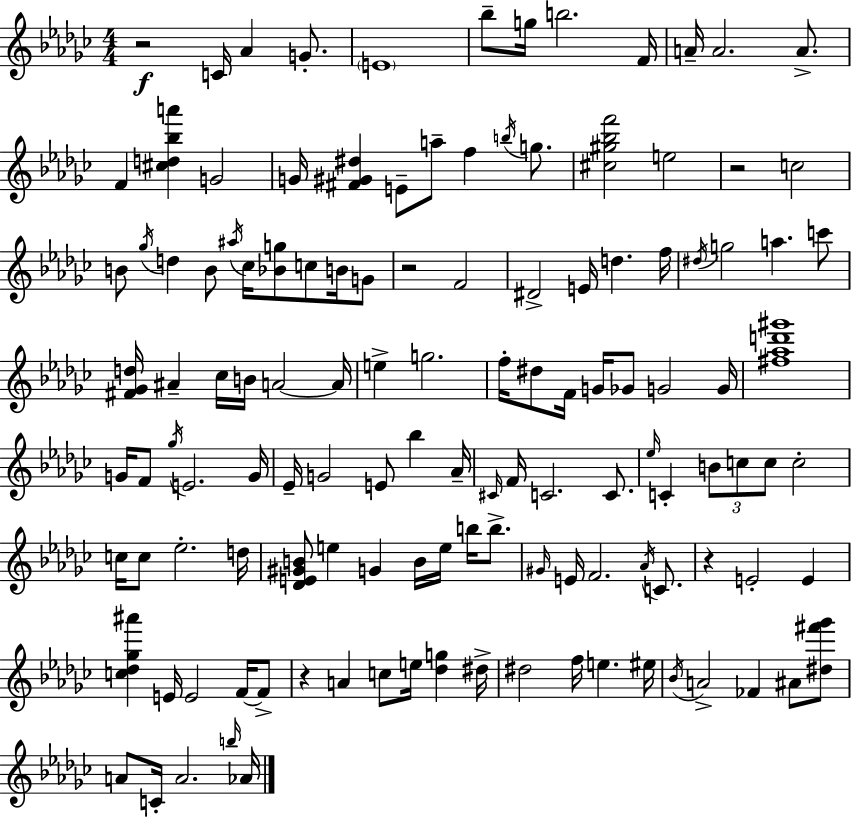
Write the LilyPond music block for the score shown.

{
  \clef treble
  \numericTimeSignature
  \time 4/4
  \key ees \minor
  r2\f c'16 aes'4 g'8.-. | \parenthesize e'1 | bes''8-- g''16 b''2. f'16 | a'16-- a'2. a'8.-> | \break f'4 <cis'' d'' bes'' a'''>4 g'2 | g'16 <fis' gis' dis''>4 e'8-- a''8-- f''4 \acciaccatura { b''16 } g''8. | <cis'' gis'' bes'' f'''>2 e''2 | r2 c''2 | \break b'8 \acciaccatura { ges''16 } d''4 b'8 \acciaccatura { ais''16 } ces''16 <bes' g''>8 c''8 b'16 g'8 | r2 f'2 | dis'2-> e'16 d''4. f''16 | \acciaccatura { dis''16 } g''2 a''4. c'''8 | \break <fis' ges' d''>16 ais'4-- ces''16 b'16 a'2~ a'16 | e''4-> g''2. | f''16-. dis''8 f'16 g'16 ges'8 g'2 g'16 | <fis'' aes'' d''' gis'''>1 | \break g'16 f'8 \acciaccatura { ges''16 } e'2. g'16 | ees'16-- g'2 e'8 bes''4 aes'16-- | \grace { cis'16 } f'16 c'2. c'8. | \grace { ees''16 } c'4-. \tuplet 3/2 { b'8 c''8 c''8 } c''2-. | \break c''16 c''8 ees''2.-. d''16 | <des' e' gis' b'>8 e''4 g'4 b'16 e''16 b''16 b''8.-> | \grace { gis'16 } e'16 f'2. \acciaccatura { aes'16 } c'8. | r4 e'2-. e'4 | \break <c'' des'' ges'' ais'''>4 e'16 e'2 f'16~ f'8-> | r4 a'4 c''8 e''16 <des'' g''>4 dis''16-> | dis''2 f''16 e''4. eis''16 | \acciaccatura { bes'16 } a'2-> fes'4 ais'8 <dis'' fis''' ges'''>8 | \break a'8 c'16-. a'2. \grace { b''16 } aes'16 | \bar "|."
}